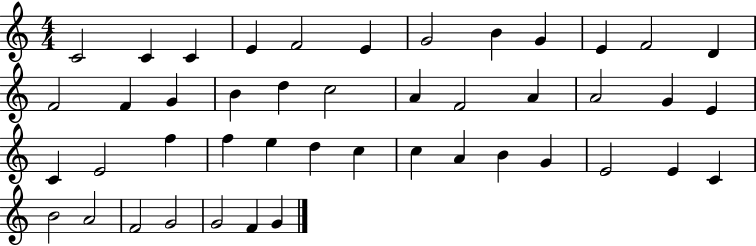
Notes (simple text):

C4/h C4/q C4/q E4/q F4/h E4/q G4/h B4/q G4/q E4/q F4/h D4/q F4/h F4/q G4/q B4/q D5/q C5/h A4/q F4/h A4/q A4/h G4/q E4/q C4/q E4/h F5/q F5/q E5/q D5/q C5/q C5/q A4/q B4/q G4/q E4/h E4/q C4/q B4/h A4/h F4/h G4/h G4/h F4/q G4/q